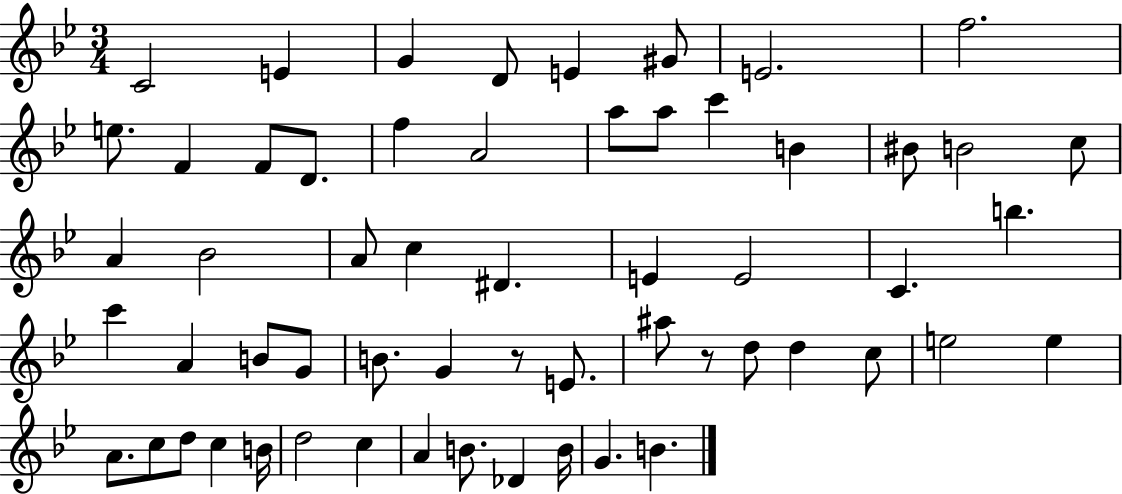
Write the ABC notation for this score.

X:1
T:
M:3/4
L:1/8
K:Bb
C4 =E2 | G2 D =E2 ^G | =E6 | f6 |
=e3/2 F2 F D3/2 | f2 A4 | a a c'2 =B2 | ^B =B4 c |
A2 B4 | A c2 ^D3 | =E2 =E4 | C3 =b3 |
c'2 A2 =B G | =B3/2 G2 z =E3/2 | ^a z d d2 c | =e4 =e2 |
A3/2 c d c2 =B/2 | d4 c2 | A2 =B3/2 _D2 =B/2 | G3 =B3 |]